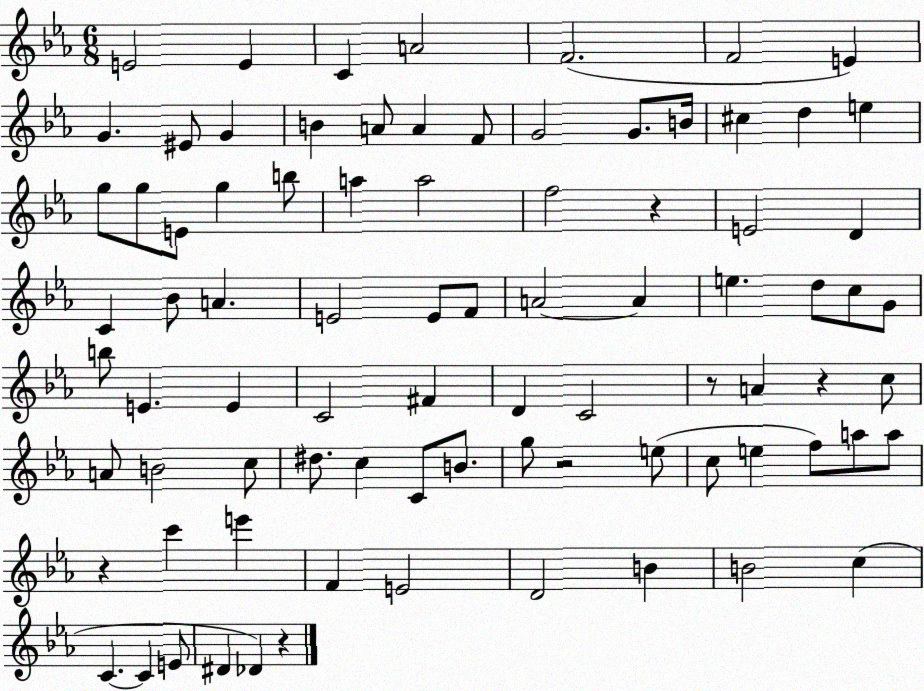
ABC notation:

X:1
T:
M:6/8
L:1/8
K:Eb
=E4 =E2 | C2 =A4 | (F6 | F4 =E2) |
G3 ^E G2 | =B2 =A =A2 F | G4 G3/2 =B/2 | ^c2 d2 =e2 |
g g =E g2 =b | =a2 =a4 | f4 z2 | =E4 D2 |
C2 B =A3 | =E4 =E F | =A4- =A2 | =e3 d c G |
=b =E3 =E2 | C4 ^F2 | D2 C4 | z =A2 z2 c |
=A =B4 c | ^d3/2 c2 C =B3/2 | g z4 (=e | c =e2 f) =a =a |
z2 c'2 =e'2 | F2 =E4 | D4 =B2 | =B4 (c2 |
C3- C2 =E | ^D2 _D2) z2 |]